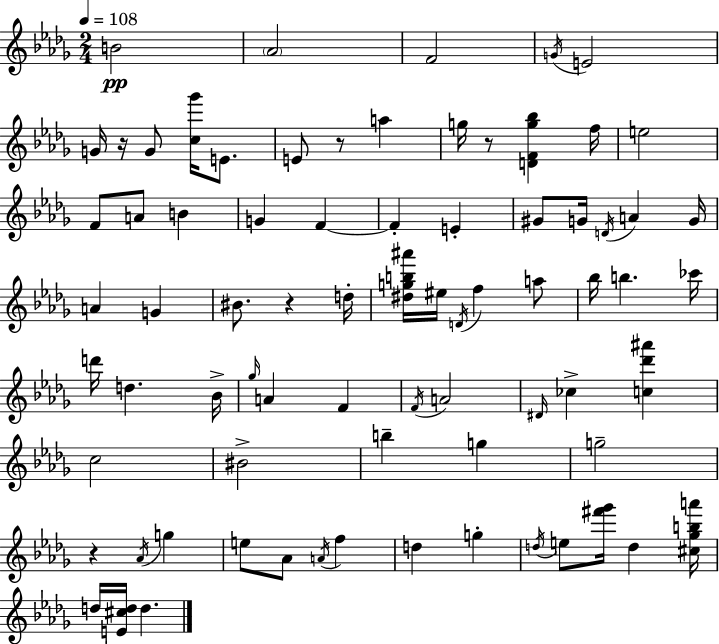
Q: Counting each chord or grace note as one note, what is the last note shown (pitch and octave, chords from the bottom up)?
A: D5